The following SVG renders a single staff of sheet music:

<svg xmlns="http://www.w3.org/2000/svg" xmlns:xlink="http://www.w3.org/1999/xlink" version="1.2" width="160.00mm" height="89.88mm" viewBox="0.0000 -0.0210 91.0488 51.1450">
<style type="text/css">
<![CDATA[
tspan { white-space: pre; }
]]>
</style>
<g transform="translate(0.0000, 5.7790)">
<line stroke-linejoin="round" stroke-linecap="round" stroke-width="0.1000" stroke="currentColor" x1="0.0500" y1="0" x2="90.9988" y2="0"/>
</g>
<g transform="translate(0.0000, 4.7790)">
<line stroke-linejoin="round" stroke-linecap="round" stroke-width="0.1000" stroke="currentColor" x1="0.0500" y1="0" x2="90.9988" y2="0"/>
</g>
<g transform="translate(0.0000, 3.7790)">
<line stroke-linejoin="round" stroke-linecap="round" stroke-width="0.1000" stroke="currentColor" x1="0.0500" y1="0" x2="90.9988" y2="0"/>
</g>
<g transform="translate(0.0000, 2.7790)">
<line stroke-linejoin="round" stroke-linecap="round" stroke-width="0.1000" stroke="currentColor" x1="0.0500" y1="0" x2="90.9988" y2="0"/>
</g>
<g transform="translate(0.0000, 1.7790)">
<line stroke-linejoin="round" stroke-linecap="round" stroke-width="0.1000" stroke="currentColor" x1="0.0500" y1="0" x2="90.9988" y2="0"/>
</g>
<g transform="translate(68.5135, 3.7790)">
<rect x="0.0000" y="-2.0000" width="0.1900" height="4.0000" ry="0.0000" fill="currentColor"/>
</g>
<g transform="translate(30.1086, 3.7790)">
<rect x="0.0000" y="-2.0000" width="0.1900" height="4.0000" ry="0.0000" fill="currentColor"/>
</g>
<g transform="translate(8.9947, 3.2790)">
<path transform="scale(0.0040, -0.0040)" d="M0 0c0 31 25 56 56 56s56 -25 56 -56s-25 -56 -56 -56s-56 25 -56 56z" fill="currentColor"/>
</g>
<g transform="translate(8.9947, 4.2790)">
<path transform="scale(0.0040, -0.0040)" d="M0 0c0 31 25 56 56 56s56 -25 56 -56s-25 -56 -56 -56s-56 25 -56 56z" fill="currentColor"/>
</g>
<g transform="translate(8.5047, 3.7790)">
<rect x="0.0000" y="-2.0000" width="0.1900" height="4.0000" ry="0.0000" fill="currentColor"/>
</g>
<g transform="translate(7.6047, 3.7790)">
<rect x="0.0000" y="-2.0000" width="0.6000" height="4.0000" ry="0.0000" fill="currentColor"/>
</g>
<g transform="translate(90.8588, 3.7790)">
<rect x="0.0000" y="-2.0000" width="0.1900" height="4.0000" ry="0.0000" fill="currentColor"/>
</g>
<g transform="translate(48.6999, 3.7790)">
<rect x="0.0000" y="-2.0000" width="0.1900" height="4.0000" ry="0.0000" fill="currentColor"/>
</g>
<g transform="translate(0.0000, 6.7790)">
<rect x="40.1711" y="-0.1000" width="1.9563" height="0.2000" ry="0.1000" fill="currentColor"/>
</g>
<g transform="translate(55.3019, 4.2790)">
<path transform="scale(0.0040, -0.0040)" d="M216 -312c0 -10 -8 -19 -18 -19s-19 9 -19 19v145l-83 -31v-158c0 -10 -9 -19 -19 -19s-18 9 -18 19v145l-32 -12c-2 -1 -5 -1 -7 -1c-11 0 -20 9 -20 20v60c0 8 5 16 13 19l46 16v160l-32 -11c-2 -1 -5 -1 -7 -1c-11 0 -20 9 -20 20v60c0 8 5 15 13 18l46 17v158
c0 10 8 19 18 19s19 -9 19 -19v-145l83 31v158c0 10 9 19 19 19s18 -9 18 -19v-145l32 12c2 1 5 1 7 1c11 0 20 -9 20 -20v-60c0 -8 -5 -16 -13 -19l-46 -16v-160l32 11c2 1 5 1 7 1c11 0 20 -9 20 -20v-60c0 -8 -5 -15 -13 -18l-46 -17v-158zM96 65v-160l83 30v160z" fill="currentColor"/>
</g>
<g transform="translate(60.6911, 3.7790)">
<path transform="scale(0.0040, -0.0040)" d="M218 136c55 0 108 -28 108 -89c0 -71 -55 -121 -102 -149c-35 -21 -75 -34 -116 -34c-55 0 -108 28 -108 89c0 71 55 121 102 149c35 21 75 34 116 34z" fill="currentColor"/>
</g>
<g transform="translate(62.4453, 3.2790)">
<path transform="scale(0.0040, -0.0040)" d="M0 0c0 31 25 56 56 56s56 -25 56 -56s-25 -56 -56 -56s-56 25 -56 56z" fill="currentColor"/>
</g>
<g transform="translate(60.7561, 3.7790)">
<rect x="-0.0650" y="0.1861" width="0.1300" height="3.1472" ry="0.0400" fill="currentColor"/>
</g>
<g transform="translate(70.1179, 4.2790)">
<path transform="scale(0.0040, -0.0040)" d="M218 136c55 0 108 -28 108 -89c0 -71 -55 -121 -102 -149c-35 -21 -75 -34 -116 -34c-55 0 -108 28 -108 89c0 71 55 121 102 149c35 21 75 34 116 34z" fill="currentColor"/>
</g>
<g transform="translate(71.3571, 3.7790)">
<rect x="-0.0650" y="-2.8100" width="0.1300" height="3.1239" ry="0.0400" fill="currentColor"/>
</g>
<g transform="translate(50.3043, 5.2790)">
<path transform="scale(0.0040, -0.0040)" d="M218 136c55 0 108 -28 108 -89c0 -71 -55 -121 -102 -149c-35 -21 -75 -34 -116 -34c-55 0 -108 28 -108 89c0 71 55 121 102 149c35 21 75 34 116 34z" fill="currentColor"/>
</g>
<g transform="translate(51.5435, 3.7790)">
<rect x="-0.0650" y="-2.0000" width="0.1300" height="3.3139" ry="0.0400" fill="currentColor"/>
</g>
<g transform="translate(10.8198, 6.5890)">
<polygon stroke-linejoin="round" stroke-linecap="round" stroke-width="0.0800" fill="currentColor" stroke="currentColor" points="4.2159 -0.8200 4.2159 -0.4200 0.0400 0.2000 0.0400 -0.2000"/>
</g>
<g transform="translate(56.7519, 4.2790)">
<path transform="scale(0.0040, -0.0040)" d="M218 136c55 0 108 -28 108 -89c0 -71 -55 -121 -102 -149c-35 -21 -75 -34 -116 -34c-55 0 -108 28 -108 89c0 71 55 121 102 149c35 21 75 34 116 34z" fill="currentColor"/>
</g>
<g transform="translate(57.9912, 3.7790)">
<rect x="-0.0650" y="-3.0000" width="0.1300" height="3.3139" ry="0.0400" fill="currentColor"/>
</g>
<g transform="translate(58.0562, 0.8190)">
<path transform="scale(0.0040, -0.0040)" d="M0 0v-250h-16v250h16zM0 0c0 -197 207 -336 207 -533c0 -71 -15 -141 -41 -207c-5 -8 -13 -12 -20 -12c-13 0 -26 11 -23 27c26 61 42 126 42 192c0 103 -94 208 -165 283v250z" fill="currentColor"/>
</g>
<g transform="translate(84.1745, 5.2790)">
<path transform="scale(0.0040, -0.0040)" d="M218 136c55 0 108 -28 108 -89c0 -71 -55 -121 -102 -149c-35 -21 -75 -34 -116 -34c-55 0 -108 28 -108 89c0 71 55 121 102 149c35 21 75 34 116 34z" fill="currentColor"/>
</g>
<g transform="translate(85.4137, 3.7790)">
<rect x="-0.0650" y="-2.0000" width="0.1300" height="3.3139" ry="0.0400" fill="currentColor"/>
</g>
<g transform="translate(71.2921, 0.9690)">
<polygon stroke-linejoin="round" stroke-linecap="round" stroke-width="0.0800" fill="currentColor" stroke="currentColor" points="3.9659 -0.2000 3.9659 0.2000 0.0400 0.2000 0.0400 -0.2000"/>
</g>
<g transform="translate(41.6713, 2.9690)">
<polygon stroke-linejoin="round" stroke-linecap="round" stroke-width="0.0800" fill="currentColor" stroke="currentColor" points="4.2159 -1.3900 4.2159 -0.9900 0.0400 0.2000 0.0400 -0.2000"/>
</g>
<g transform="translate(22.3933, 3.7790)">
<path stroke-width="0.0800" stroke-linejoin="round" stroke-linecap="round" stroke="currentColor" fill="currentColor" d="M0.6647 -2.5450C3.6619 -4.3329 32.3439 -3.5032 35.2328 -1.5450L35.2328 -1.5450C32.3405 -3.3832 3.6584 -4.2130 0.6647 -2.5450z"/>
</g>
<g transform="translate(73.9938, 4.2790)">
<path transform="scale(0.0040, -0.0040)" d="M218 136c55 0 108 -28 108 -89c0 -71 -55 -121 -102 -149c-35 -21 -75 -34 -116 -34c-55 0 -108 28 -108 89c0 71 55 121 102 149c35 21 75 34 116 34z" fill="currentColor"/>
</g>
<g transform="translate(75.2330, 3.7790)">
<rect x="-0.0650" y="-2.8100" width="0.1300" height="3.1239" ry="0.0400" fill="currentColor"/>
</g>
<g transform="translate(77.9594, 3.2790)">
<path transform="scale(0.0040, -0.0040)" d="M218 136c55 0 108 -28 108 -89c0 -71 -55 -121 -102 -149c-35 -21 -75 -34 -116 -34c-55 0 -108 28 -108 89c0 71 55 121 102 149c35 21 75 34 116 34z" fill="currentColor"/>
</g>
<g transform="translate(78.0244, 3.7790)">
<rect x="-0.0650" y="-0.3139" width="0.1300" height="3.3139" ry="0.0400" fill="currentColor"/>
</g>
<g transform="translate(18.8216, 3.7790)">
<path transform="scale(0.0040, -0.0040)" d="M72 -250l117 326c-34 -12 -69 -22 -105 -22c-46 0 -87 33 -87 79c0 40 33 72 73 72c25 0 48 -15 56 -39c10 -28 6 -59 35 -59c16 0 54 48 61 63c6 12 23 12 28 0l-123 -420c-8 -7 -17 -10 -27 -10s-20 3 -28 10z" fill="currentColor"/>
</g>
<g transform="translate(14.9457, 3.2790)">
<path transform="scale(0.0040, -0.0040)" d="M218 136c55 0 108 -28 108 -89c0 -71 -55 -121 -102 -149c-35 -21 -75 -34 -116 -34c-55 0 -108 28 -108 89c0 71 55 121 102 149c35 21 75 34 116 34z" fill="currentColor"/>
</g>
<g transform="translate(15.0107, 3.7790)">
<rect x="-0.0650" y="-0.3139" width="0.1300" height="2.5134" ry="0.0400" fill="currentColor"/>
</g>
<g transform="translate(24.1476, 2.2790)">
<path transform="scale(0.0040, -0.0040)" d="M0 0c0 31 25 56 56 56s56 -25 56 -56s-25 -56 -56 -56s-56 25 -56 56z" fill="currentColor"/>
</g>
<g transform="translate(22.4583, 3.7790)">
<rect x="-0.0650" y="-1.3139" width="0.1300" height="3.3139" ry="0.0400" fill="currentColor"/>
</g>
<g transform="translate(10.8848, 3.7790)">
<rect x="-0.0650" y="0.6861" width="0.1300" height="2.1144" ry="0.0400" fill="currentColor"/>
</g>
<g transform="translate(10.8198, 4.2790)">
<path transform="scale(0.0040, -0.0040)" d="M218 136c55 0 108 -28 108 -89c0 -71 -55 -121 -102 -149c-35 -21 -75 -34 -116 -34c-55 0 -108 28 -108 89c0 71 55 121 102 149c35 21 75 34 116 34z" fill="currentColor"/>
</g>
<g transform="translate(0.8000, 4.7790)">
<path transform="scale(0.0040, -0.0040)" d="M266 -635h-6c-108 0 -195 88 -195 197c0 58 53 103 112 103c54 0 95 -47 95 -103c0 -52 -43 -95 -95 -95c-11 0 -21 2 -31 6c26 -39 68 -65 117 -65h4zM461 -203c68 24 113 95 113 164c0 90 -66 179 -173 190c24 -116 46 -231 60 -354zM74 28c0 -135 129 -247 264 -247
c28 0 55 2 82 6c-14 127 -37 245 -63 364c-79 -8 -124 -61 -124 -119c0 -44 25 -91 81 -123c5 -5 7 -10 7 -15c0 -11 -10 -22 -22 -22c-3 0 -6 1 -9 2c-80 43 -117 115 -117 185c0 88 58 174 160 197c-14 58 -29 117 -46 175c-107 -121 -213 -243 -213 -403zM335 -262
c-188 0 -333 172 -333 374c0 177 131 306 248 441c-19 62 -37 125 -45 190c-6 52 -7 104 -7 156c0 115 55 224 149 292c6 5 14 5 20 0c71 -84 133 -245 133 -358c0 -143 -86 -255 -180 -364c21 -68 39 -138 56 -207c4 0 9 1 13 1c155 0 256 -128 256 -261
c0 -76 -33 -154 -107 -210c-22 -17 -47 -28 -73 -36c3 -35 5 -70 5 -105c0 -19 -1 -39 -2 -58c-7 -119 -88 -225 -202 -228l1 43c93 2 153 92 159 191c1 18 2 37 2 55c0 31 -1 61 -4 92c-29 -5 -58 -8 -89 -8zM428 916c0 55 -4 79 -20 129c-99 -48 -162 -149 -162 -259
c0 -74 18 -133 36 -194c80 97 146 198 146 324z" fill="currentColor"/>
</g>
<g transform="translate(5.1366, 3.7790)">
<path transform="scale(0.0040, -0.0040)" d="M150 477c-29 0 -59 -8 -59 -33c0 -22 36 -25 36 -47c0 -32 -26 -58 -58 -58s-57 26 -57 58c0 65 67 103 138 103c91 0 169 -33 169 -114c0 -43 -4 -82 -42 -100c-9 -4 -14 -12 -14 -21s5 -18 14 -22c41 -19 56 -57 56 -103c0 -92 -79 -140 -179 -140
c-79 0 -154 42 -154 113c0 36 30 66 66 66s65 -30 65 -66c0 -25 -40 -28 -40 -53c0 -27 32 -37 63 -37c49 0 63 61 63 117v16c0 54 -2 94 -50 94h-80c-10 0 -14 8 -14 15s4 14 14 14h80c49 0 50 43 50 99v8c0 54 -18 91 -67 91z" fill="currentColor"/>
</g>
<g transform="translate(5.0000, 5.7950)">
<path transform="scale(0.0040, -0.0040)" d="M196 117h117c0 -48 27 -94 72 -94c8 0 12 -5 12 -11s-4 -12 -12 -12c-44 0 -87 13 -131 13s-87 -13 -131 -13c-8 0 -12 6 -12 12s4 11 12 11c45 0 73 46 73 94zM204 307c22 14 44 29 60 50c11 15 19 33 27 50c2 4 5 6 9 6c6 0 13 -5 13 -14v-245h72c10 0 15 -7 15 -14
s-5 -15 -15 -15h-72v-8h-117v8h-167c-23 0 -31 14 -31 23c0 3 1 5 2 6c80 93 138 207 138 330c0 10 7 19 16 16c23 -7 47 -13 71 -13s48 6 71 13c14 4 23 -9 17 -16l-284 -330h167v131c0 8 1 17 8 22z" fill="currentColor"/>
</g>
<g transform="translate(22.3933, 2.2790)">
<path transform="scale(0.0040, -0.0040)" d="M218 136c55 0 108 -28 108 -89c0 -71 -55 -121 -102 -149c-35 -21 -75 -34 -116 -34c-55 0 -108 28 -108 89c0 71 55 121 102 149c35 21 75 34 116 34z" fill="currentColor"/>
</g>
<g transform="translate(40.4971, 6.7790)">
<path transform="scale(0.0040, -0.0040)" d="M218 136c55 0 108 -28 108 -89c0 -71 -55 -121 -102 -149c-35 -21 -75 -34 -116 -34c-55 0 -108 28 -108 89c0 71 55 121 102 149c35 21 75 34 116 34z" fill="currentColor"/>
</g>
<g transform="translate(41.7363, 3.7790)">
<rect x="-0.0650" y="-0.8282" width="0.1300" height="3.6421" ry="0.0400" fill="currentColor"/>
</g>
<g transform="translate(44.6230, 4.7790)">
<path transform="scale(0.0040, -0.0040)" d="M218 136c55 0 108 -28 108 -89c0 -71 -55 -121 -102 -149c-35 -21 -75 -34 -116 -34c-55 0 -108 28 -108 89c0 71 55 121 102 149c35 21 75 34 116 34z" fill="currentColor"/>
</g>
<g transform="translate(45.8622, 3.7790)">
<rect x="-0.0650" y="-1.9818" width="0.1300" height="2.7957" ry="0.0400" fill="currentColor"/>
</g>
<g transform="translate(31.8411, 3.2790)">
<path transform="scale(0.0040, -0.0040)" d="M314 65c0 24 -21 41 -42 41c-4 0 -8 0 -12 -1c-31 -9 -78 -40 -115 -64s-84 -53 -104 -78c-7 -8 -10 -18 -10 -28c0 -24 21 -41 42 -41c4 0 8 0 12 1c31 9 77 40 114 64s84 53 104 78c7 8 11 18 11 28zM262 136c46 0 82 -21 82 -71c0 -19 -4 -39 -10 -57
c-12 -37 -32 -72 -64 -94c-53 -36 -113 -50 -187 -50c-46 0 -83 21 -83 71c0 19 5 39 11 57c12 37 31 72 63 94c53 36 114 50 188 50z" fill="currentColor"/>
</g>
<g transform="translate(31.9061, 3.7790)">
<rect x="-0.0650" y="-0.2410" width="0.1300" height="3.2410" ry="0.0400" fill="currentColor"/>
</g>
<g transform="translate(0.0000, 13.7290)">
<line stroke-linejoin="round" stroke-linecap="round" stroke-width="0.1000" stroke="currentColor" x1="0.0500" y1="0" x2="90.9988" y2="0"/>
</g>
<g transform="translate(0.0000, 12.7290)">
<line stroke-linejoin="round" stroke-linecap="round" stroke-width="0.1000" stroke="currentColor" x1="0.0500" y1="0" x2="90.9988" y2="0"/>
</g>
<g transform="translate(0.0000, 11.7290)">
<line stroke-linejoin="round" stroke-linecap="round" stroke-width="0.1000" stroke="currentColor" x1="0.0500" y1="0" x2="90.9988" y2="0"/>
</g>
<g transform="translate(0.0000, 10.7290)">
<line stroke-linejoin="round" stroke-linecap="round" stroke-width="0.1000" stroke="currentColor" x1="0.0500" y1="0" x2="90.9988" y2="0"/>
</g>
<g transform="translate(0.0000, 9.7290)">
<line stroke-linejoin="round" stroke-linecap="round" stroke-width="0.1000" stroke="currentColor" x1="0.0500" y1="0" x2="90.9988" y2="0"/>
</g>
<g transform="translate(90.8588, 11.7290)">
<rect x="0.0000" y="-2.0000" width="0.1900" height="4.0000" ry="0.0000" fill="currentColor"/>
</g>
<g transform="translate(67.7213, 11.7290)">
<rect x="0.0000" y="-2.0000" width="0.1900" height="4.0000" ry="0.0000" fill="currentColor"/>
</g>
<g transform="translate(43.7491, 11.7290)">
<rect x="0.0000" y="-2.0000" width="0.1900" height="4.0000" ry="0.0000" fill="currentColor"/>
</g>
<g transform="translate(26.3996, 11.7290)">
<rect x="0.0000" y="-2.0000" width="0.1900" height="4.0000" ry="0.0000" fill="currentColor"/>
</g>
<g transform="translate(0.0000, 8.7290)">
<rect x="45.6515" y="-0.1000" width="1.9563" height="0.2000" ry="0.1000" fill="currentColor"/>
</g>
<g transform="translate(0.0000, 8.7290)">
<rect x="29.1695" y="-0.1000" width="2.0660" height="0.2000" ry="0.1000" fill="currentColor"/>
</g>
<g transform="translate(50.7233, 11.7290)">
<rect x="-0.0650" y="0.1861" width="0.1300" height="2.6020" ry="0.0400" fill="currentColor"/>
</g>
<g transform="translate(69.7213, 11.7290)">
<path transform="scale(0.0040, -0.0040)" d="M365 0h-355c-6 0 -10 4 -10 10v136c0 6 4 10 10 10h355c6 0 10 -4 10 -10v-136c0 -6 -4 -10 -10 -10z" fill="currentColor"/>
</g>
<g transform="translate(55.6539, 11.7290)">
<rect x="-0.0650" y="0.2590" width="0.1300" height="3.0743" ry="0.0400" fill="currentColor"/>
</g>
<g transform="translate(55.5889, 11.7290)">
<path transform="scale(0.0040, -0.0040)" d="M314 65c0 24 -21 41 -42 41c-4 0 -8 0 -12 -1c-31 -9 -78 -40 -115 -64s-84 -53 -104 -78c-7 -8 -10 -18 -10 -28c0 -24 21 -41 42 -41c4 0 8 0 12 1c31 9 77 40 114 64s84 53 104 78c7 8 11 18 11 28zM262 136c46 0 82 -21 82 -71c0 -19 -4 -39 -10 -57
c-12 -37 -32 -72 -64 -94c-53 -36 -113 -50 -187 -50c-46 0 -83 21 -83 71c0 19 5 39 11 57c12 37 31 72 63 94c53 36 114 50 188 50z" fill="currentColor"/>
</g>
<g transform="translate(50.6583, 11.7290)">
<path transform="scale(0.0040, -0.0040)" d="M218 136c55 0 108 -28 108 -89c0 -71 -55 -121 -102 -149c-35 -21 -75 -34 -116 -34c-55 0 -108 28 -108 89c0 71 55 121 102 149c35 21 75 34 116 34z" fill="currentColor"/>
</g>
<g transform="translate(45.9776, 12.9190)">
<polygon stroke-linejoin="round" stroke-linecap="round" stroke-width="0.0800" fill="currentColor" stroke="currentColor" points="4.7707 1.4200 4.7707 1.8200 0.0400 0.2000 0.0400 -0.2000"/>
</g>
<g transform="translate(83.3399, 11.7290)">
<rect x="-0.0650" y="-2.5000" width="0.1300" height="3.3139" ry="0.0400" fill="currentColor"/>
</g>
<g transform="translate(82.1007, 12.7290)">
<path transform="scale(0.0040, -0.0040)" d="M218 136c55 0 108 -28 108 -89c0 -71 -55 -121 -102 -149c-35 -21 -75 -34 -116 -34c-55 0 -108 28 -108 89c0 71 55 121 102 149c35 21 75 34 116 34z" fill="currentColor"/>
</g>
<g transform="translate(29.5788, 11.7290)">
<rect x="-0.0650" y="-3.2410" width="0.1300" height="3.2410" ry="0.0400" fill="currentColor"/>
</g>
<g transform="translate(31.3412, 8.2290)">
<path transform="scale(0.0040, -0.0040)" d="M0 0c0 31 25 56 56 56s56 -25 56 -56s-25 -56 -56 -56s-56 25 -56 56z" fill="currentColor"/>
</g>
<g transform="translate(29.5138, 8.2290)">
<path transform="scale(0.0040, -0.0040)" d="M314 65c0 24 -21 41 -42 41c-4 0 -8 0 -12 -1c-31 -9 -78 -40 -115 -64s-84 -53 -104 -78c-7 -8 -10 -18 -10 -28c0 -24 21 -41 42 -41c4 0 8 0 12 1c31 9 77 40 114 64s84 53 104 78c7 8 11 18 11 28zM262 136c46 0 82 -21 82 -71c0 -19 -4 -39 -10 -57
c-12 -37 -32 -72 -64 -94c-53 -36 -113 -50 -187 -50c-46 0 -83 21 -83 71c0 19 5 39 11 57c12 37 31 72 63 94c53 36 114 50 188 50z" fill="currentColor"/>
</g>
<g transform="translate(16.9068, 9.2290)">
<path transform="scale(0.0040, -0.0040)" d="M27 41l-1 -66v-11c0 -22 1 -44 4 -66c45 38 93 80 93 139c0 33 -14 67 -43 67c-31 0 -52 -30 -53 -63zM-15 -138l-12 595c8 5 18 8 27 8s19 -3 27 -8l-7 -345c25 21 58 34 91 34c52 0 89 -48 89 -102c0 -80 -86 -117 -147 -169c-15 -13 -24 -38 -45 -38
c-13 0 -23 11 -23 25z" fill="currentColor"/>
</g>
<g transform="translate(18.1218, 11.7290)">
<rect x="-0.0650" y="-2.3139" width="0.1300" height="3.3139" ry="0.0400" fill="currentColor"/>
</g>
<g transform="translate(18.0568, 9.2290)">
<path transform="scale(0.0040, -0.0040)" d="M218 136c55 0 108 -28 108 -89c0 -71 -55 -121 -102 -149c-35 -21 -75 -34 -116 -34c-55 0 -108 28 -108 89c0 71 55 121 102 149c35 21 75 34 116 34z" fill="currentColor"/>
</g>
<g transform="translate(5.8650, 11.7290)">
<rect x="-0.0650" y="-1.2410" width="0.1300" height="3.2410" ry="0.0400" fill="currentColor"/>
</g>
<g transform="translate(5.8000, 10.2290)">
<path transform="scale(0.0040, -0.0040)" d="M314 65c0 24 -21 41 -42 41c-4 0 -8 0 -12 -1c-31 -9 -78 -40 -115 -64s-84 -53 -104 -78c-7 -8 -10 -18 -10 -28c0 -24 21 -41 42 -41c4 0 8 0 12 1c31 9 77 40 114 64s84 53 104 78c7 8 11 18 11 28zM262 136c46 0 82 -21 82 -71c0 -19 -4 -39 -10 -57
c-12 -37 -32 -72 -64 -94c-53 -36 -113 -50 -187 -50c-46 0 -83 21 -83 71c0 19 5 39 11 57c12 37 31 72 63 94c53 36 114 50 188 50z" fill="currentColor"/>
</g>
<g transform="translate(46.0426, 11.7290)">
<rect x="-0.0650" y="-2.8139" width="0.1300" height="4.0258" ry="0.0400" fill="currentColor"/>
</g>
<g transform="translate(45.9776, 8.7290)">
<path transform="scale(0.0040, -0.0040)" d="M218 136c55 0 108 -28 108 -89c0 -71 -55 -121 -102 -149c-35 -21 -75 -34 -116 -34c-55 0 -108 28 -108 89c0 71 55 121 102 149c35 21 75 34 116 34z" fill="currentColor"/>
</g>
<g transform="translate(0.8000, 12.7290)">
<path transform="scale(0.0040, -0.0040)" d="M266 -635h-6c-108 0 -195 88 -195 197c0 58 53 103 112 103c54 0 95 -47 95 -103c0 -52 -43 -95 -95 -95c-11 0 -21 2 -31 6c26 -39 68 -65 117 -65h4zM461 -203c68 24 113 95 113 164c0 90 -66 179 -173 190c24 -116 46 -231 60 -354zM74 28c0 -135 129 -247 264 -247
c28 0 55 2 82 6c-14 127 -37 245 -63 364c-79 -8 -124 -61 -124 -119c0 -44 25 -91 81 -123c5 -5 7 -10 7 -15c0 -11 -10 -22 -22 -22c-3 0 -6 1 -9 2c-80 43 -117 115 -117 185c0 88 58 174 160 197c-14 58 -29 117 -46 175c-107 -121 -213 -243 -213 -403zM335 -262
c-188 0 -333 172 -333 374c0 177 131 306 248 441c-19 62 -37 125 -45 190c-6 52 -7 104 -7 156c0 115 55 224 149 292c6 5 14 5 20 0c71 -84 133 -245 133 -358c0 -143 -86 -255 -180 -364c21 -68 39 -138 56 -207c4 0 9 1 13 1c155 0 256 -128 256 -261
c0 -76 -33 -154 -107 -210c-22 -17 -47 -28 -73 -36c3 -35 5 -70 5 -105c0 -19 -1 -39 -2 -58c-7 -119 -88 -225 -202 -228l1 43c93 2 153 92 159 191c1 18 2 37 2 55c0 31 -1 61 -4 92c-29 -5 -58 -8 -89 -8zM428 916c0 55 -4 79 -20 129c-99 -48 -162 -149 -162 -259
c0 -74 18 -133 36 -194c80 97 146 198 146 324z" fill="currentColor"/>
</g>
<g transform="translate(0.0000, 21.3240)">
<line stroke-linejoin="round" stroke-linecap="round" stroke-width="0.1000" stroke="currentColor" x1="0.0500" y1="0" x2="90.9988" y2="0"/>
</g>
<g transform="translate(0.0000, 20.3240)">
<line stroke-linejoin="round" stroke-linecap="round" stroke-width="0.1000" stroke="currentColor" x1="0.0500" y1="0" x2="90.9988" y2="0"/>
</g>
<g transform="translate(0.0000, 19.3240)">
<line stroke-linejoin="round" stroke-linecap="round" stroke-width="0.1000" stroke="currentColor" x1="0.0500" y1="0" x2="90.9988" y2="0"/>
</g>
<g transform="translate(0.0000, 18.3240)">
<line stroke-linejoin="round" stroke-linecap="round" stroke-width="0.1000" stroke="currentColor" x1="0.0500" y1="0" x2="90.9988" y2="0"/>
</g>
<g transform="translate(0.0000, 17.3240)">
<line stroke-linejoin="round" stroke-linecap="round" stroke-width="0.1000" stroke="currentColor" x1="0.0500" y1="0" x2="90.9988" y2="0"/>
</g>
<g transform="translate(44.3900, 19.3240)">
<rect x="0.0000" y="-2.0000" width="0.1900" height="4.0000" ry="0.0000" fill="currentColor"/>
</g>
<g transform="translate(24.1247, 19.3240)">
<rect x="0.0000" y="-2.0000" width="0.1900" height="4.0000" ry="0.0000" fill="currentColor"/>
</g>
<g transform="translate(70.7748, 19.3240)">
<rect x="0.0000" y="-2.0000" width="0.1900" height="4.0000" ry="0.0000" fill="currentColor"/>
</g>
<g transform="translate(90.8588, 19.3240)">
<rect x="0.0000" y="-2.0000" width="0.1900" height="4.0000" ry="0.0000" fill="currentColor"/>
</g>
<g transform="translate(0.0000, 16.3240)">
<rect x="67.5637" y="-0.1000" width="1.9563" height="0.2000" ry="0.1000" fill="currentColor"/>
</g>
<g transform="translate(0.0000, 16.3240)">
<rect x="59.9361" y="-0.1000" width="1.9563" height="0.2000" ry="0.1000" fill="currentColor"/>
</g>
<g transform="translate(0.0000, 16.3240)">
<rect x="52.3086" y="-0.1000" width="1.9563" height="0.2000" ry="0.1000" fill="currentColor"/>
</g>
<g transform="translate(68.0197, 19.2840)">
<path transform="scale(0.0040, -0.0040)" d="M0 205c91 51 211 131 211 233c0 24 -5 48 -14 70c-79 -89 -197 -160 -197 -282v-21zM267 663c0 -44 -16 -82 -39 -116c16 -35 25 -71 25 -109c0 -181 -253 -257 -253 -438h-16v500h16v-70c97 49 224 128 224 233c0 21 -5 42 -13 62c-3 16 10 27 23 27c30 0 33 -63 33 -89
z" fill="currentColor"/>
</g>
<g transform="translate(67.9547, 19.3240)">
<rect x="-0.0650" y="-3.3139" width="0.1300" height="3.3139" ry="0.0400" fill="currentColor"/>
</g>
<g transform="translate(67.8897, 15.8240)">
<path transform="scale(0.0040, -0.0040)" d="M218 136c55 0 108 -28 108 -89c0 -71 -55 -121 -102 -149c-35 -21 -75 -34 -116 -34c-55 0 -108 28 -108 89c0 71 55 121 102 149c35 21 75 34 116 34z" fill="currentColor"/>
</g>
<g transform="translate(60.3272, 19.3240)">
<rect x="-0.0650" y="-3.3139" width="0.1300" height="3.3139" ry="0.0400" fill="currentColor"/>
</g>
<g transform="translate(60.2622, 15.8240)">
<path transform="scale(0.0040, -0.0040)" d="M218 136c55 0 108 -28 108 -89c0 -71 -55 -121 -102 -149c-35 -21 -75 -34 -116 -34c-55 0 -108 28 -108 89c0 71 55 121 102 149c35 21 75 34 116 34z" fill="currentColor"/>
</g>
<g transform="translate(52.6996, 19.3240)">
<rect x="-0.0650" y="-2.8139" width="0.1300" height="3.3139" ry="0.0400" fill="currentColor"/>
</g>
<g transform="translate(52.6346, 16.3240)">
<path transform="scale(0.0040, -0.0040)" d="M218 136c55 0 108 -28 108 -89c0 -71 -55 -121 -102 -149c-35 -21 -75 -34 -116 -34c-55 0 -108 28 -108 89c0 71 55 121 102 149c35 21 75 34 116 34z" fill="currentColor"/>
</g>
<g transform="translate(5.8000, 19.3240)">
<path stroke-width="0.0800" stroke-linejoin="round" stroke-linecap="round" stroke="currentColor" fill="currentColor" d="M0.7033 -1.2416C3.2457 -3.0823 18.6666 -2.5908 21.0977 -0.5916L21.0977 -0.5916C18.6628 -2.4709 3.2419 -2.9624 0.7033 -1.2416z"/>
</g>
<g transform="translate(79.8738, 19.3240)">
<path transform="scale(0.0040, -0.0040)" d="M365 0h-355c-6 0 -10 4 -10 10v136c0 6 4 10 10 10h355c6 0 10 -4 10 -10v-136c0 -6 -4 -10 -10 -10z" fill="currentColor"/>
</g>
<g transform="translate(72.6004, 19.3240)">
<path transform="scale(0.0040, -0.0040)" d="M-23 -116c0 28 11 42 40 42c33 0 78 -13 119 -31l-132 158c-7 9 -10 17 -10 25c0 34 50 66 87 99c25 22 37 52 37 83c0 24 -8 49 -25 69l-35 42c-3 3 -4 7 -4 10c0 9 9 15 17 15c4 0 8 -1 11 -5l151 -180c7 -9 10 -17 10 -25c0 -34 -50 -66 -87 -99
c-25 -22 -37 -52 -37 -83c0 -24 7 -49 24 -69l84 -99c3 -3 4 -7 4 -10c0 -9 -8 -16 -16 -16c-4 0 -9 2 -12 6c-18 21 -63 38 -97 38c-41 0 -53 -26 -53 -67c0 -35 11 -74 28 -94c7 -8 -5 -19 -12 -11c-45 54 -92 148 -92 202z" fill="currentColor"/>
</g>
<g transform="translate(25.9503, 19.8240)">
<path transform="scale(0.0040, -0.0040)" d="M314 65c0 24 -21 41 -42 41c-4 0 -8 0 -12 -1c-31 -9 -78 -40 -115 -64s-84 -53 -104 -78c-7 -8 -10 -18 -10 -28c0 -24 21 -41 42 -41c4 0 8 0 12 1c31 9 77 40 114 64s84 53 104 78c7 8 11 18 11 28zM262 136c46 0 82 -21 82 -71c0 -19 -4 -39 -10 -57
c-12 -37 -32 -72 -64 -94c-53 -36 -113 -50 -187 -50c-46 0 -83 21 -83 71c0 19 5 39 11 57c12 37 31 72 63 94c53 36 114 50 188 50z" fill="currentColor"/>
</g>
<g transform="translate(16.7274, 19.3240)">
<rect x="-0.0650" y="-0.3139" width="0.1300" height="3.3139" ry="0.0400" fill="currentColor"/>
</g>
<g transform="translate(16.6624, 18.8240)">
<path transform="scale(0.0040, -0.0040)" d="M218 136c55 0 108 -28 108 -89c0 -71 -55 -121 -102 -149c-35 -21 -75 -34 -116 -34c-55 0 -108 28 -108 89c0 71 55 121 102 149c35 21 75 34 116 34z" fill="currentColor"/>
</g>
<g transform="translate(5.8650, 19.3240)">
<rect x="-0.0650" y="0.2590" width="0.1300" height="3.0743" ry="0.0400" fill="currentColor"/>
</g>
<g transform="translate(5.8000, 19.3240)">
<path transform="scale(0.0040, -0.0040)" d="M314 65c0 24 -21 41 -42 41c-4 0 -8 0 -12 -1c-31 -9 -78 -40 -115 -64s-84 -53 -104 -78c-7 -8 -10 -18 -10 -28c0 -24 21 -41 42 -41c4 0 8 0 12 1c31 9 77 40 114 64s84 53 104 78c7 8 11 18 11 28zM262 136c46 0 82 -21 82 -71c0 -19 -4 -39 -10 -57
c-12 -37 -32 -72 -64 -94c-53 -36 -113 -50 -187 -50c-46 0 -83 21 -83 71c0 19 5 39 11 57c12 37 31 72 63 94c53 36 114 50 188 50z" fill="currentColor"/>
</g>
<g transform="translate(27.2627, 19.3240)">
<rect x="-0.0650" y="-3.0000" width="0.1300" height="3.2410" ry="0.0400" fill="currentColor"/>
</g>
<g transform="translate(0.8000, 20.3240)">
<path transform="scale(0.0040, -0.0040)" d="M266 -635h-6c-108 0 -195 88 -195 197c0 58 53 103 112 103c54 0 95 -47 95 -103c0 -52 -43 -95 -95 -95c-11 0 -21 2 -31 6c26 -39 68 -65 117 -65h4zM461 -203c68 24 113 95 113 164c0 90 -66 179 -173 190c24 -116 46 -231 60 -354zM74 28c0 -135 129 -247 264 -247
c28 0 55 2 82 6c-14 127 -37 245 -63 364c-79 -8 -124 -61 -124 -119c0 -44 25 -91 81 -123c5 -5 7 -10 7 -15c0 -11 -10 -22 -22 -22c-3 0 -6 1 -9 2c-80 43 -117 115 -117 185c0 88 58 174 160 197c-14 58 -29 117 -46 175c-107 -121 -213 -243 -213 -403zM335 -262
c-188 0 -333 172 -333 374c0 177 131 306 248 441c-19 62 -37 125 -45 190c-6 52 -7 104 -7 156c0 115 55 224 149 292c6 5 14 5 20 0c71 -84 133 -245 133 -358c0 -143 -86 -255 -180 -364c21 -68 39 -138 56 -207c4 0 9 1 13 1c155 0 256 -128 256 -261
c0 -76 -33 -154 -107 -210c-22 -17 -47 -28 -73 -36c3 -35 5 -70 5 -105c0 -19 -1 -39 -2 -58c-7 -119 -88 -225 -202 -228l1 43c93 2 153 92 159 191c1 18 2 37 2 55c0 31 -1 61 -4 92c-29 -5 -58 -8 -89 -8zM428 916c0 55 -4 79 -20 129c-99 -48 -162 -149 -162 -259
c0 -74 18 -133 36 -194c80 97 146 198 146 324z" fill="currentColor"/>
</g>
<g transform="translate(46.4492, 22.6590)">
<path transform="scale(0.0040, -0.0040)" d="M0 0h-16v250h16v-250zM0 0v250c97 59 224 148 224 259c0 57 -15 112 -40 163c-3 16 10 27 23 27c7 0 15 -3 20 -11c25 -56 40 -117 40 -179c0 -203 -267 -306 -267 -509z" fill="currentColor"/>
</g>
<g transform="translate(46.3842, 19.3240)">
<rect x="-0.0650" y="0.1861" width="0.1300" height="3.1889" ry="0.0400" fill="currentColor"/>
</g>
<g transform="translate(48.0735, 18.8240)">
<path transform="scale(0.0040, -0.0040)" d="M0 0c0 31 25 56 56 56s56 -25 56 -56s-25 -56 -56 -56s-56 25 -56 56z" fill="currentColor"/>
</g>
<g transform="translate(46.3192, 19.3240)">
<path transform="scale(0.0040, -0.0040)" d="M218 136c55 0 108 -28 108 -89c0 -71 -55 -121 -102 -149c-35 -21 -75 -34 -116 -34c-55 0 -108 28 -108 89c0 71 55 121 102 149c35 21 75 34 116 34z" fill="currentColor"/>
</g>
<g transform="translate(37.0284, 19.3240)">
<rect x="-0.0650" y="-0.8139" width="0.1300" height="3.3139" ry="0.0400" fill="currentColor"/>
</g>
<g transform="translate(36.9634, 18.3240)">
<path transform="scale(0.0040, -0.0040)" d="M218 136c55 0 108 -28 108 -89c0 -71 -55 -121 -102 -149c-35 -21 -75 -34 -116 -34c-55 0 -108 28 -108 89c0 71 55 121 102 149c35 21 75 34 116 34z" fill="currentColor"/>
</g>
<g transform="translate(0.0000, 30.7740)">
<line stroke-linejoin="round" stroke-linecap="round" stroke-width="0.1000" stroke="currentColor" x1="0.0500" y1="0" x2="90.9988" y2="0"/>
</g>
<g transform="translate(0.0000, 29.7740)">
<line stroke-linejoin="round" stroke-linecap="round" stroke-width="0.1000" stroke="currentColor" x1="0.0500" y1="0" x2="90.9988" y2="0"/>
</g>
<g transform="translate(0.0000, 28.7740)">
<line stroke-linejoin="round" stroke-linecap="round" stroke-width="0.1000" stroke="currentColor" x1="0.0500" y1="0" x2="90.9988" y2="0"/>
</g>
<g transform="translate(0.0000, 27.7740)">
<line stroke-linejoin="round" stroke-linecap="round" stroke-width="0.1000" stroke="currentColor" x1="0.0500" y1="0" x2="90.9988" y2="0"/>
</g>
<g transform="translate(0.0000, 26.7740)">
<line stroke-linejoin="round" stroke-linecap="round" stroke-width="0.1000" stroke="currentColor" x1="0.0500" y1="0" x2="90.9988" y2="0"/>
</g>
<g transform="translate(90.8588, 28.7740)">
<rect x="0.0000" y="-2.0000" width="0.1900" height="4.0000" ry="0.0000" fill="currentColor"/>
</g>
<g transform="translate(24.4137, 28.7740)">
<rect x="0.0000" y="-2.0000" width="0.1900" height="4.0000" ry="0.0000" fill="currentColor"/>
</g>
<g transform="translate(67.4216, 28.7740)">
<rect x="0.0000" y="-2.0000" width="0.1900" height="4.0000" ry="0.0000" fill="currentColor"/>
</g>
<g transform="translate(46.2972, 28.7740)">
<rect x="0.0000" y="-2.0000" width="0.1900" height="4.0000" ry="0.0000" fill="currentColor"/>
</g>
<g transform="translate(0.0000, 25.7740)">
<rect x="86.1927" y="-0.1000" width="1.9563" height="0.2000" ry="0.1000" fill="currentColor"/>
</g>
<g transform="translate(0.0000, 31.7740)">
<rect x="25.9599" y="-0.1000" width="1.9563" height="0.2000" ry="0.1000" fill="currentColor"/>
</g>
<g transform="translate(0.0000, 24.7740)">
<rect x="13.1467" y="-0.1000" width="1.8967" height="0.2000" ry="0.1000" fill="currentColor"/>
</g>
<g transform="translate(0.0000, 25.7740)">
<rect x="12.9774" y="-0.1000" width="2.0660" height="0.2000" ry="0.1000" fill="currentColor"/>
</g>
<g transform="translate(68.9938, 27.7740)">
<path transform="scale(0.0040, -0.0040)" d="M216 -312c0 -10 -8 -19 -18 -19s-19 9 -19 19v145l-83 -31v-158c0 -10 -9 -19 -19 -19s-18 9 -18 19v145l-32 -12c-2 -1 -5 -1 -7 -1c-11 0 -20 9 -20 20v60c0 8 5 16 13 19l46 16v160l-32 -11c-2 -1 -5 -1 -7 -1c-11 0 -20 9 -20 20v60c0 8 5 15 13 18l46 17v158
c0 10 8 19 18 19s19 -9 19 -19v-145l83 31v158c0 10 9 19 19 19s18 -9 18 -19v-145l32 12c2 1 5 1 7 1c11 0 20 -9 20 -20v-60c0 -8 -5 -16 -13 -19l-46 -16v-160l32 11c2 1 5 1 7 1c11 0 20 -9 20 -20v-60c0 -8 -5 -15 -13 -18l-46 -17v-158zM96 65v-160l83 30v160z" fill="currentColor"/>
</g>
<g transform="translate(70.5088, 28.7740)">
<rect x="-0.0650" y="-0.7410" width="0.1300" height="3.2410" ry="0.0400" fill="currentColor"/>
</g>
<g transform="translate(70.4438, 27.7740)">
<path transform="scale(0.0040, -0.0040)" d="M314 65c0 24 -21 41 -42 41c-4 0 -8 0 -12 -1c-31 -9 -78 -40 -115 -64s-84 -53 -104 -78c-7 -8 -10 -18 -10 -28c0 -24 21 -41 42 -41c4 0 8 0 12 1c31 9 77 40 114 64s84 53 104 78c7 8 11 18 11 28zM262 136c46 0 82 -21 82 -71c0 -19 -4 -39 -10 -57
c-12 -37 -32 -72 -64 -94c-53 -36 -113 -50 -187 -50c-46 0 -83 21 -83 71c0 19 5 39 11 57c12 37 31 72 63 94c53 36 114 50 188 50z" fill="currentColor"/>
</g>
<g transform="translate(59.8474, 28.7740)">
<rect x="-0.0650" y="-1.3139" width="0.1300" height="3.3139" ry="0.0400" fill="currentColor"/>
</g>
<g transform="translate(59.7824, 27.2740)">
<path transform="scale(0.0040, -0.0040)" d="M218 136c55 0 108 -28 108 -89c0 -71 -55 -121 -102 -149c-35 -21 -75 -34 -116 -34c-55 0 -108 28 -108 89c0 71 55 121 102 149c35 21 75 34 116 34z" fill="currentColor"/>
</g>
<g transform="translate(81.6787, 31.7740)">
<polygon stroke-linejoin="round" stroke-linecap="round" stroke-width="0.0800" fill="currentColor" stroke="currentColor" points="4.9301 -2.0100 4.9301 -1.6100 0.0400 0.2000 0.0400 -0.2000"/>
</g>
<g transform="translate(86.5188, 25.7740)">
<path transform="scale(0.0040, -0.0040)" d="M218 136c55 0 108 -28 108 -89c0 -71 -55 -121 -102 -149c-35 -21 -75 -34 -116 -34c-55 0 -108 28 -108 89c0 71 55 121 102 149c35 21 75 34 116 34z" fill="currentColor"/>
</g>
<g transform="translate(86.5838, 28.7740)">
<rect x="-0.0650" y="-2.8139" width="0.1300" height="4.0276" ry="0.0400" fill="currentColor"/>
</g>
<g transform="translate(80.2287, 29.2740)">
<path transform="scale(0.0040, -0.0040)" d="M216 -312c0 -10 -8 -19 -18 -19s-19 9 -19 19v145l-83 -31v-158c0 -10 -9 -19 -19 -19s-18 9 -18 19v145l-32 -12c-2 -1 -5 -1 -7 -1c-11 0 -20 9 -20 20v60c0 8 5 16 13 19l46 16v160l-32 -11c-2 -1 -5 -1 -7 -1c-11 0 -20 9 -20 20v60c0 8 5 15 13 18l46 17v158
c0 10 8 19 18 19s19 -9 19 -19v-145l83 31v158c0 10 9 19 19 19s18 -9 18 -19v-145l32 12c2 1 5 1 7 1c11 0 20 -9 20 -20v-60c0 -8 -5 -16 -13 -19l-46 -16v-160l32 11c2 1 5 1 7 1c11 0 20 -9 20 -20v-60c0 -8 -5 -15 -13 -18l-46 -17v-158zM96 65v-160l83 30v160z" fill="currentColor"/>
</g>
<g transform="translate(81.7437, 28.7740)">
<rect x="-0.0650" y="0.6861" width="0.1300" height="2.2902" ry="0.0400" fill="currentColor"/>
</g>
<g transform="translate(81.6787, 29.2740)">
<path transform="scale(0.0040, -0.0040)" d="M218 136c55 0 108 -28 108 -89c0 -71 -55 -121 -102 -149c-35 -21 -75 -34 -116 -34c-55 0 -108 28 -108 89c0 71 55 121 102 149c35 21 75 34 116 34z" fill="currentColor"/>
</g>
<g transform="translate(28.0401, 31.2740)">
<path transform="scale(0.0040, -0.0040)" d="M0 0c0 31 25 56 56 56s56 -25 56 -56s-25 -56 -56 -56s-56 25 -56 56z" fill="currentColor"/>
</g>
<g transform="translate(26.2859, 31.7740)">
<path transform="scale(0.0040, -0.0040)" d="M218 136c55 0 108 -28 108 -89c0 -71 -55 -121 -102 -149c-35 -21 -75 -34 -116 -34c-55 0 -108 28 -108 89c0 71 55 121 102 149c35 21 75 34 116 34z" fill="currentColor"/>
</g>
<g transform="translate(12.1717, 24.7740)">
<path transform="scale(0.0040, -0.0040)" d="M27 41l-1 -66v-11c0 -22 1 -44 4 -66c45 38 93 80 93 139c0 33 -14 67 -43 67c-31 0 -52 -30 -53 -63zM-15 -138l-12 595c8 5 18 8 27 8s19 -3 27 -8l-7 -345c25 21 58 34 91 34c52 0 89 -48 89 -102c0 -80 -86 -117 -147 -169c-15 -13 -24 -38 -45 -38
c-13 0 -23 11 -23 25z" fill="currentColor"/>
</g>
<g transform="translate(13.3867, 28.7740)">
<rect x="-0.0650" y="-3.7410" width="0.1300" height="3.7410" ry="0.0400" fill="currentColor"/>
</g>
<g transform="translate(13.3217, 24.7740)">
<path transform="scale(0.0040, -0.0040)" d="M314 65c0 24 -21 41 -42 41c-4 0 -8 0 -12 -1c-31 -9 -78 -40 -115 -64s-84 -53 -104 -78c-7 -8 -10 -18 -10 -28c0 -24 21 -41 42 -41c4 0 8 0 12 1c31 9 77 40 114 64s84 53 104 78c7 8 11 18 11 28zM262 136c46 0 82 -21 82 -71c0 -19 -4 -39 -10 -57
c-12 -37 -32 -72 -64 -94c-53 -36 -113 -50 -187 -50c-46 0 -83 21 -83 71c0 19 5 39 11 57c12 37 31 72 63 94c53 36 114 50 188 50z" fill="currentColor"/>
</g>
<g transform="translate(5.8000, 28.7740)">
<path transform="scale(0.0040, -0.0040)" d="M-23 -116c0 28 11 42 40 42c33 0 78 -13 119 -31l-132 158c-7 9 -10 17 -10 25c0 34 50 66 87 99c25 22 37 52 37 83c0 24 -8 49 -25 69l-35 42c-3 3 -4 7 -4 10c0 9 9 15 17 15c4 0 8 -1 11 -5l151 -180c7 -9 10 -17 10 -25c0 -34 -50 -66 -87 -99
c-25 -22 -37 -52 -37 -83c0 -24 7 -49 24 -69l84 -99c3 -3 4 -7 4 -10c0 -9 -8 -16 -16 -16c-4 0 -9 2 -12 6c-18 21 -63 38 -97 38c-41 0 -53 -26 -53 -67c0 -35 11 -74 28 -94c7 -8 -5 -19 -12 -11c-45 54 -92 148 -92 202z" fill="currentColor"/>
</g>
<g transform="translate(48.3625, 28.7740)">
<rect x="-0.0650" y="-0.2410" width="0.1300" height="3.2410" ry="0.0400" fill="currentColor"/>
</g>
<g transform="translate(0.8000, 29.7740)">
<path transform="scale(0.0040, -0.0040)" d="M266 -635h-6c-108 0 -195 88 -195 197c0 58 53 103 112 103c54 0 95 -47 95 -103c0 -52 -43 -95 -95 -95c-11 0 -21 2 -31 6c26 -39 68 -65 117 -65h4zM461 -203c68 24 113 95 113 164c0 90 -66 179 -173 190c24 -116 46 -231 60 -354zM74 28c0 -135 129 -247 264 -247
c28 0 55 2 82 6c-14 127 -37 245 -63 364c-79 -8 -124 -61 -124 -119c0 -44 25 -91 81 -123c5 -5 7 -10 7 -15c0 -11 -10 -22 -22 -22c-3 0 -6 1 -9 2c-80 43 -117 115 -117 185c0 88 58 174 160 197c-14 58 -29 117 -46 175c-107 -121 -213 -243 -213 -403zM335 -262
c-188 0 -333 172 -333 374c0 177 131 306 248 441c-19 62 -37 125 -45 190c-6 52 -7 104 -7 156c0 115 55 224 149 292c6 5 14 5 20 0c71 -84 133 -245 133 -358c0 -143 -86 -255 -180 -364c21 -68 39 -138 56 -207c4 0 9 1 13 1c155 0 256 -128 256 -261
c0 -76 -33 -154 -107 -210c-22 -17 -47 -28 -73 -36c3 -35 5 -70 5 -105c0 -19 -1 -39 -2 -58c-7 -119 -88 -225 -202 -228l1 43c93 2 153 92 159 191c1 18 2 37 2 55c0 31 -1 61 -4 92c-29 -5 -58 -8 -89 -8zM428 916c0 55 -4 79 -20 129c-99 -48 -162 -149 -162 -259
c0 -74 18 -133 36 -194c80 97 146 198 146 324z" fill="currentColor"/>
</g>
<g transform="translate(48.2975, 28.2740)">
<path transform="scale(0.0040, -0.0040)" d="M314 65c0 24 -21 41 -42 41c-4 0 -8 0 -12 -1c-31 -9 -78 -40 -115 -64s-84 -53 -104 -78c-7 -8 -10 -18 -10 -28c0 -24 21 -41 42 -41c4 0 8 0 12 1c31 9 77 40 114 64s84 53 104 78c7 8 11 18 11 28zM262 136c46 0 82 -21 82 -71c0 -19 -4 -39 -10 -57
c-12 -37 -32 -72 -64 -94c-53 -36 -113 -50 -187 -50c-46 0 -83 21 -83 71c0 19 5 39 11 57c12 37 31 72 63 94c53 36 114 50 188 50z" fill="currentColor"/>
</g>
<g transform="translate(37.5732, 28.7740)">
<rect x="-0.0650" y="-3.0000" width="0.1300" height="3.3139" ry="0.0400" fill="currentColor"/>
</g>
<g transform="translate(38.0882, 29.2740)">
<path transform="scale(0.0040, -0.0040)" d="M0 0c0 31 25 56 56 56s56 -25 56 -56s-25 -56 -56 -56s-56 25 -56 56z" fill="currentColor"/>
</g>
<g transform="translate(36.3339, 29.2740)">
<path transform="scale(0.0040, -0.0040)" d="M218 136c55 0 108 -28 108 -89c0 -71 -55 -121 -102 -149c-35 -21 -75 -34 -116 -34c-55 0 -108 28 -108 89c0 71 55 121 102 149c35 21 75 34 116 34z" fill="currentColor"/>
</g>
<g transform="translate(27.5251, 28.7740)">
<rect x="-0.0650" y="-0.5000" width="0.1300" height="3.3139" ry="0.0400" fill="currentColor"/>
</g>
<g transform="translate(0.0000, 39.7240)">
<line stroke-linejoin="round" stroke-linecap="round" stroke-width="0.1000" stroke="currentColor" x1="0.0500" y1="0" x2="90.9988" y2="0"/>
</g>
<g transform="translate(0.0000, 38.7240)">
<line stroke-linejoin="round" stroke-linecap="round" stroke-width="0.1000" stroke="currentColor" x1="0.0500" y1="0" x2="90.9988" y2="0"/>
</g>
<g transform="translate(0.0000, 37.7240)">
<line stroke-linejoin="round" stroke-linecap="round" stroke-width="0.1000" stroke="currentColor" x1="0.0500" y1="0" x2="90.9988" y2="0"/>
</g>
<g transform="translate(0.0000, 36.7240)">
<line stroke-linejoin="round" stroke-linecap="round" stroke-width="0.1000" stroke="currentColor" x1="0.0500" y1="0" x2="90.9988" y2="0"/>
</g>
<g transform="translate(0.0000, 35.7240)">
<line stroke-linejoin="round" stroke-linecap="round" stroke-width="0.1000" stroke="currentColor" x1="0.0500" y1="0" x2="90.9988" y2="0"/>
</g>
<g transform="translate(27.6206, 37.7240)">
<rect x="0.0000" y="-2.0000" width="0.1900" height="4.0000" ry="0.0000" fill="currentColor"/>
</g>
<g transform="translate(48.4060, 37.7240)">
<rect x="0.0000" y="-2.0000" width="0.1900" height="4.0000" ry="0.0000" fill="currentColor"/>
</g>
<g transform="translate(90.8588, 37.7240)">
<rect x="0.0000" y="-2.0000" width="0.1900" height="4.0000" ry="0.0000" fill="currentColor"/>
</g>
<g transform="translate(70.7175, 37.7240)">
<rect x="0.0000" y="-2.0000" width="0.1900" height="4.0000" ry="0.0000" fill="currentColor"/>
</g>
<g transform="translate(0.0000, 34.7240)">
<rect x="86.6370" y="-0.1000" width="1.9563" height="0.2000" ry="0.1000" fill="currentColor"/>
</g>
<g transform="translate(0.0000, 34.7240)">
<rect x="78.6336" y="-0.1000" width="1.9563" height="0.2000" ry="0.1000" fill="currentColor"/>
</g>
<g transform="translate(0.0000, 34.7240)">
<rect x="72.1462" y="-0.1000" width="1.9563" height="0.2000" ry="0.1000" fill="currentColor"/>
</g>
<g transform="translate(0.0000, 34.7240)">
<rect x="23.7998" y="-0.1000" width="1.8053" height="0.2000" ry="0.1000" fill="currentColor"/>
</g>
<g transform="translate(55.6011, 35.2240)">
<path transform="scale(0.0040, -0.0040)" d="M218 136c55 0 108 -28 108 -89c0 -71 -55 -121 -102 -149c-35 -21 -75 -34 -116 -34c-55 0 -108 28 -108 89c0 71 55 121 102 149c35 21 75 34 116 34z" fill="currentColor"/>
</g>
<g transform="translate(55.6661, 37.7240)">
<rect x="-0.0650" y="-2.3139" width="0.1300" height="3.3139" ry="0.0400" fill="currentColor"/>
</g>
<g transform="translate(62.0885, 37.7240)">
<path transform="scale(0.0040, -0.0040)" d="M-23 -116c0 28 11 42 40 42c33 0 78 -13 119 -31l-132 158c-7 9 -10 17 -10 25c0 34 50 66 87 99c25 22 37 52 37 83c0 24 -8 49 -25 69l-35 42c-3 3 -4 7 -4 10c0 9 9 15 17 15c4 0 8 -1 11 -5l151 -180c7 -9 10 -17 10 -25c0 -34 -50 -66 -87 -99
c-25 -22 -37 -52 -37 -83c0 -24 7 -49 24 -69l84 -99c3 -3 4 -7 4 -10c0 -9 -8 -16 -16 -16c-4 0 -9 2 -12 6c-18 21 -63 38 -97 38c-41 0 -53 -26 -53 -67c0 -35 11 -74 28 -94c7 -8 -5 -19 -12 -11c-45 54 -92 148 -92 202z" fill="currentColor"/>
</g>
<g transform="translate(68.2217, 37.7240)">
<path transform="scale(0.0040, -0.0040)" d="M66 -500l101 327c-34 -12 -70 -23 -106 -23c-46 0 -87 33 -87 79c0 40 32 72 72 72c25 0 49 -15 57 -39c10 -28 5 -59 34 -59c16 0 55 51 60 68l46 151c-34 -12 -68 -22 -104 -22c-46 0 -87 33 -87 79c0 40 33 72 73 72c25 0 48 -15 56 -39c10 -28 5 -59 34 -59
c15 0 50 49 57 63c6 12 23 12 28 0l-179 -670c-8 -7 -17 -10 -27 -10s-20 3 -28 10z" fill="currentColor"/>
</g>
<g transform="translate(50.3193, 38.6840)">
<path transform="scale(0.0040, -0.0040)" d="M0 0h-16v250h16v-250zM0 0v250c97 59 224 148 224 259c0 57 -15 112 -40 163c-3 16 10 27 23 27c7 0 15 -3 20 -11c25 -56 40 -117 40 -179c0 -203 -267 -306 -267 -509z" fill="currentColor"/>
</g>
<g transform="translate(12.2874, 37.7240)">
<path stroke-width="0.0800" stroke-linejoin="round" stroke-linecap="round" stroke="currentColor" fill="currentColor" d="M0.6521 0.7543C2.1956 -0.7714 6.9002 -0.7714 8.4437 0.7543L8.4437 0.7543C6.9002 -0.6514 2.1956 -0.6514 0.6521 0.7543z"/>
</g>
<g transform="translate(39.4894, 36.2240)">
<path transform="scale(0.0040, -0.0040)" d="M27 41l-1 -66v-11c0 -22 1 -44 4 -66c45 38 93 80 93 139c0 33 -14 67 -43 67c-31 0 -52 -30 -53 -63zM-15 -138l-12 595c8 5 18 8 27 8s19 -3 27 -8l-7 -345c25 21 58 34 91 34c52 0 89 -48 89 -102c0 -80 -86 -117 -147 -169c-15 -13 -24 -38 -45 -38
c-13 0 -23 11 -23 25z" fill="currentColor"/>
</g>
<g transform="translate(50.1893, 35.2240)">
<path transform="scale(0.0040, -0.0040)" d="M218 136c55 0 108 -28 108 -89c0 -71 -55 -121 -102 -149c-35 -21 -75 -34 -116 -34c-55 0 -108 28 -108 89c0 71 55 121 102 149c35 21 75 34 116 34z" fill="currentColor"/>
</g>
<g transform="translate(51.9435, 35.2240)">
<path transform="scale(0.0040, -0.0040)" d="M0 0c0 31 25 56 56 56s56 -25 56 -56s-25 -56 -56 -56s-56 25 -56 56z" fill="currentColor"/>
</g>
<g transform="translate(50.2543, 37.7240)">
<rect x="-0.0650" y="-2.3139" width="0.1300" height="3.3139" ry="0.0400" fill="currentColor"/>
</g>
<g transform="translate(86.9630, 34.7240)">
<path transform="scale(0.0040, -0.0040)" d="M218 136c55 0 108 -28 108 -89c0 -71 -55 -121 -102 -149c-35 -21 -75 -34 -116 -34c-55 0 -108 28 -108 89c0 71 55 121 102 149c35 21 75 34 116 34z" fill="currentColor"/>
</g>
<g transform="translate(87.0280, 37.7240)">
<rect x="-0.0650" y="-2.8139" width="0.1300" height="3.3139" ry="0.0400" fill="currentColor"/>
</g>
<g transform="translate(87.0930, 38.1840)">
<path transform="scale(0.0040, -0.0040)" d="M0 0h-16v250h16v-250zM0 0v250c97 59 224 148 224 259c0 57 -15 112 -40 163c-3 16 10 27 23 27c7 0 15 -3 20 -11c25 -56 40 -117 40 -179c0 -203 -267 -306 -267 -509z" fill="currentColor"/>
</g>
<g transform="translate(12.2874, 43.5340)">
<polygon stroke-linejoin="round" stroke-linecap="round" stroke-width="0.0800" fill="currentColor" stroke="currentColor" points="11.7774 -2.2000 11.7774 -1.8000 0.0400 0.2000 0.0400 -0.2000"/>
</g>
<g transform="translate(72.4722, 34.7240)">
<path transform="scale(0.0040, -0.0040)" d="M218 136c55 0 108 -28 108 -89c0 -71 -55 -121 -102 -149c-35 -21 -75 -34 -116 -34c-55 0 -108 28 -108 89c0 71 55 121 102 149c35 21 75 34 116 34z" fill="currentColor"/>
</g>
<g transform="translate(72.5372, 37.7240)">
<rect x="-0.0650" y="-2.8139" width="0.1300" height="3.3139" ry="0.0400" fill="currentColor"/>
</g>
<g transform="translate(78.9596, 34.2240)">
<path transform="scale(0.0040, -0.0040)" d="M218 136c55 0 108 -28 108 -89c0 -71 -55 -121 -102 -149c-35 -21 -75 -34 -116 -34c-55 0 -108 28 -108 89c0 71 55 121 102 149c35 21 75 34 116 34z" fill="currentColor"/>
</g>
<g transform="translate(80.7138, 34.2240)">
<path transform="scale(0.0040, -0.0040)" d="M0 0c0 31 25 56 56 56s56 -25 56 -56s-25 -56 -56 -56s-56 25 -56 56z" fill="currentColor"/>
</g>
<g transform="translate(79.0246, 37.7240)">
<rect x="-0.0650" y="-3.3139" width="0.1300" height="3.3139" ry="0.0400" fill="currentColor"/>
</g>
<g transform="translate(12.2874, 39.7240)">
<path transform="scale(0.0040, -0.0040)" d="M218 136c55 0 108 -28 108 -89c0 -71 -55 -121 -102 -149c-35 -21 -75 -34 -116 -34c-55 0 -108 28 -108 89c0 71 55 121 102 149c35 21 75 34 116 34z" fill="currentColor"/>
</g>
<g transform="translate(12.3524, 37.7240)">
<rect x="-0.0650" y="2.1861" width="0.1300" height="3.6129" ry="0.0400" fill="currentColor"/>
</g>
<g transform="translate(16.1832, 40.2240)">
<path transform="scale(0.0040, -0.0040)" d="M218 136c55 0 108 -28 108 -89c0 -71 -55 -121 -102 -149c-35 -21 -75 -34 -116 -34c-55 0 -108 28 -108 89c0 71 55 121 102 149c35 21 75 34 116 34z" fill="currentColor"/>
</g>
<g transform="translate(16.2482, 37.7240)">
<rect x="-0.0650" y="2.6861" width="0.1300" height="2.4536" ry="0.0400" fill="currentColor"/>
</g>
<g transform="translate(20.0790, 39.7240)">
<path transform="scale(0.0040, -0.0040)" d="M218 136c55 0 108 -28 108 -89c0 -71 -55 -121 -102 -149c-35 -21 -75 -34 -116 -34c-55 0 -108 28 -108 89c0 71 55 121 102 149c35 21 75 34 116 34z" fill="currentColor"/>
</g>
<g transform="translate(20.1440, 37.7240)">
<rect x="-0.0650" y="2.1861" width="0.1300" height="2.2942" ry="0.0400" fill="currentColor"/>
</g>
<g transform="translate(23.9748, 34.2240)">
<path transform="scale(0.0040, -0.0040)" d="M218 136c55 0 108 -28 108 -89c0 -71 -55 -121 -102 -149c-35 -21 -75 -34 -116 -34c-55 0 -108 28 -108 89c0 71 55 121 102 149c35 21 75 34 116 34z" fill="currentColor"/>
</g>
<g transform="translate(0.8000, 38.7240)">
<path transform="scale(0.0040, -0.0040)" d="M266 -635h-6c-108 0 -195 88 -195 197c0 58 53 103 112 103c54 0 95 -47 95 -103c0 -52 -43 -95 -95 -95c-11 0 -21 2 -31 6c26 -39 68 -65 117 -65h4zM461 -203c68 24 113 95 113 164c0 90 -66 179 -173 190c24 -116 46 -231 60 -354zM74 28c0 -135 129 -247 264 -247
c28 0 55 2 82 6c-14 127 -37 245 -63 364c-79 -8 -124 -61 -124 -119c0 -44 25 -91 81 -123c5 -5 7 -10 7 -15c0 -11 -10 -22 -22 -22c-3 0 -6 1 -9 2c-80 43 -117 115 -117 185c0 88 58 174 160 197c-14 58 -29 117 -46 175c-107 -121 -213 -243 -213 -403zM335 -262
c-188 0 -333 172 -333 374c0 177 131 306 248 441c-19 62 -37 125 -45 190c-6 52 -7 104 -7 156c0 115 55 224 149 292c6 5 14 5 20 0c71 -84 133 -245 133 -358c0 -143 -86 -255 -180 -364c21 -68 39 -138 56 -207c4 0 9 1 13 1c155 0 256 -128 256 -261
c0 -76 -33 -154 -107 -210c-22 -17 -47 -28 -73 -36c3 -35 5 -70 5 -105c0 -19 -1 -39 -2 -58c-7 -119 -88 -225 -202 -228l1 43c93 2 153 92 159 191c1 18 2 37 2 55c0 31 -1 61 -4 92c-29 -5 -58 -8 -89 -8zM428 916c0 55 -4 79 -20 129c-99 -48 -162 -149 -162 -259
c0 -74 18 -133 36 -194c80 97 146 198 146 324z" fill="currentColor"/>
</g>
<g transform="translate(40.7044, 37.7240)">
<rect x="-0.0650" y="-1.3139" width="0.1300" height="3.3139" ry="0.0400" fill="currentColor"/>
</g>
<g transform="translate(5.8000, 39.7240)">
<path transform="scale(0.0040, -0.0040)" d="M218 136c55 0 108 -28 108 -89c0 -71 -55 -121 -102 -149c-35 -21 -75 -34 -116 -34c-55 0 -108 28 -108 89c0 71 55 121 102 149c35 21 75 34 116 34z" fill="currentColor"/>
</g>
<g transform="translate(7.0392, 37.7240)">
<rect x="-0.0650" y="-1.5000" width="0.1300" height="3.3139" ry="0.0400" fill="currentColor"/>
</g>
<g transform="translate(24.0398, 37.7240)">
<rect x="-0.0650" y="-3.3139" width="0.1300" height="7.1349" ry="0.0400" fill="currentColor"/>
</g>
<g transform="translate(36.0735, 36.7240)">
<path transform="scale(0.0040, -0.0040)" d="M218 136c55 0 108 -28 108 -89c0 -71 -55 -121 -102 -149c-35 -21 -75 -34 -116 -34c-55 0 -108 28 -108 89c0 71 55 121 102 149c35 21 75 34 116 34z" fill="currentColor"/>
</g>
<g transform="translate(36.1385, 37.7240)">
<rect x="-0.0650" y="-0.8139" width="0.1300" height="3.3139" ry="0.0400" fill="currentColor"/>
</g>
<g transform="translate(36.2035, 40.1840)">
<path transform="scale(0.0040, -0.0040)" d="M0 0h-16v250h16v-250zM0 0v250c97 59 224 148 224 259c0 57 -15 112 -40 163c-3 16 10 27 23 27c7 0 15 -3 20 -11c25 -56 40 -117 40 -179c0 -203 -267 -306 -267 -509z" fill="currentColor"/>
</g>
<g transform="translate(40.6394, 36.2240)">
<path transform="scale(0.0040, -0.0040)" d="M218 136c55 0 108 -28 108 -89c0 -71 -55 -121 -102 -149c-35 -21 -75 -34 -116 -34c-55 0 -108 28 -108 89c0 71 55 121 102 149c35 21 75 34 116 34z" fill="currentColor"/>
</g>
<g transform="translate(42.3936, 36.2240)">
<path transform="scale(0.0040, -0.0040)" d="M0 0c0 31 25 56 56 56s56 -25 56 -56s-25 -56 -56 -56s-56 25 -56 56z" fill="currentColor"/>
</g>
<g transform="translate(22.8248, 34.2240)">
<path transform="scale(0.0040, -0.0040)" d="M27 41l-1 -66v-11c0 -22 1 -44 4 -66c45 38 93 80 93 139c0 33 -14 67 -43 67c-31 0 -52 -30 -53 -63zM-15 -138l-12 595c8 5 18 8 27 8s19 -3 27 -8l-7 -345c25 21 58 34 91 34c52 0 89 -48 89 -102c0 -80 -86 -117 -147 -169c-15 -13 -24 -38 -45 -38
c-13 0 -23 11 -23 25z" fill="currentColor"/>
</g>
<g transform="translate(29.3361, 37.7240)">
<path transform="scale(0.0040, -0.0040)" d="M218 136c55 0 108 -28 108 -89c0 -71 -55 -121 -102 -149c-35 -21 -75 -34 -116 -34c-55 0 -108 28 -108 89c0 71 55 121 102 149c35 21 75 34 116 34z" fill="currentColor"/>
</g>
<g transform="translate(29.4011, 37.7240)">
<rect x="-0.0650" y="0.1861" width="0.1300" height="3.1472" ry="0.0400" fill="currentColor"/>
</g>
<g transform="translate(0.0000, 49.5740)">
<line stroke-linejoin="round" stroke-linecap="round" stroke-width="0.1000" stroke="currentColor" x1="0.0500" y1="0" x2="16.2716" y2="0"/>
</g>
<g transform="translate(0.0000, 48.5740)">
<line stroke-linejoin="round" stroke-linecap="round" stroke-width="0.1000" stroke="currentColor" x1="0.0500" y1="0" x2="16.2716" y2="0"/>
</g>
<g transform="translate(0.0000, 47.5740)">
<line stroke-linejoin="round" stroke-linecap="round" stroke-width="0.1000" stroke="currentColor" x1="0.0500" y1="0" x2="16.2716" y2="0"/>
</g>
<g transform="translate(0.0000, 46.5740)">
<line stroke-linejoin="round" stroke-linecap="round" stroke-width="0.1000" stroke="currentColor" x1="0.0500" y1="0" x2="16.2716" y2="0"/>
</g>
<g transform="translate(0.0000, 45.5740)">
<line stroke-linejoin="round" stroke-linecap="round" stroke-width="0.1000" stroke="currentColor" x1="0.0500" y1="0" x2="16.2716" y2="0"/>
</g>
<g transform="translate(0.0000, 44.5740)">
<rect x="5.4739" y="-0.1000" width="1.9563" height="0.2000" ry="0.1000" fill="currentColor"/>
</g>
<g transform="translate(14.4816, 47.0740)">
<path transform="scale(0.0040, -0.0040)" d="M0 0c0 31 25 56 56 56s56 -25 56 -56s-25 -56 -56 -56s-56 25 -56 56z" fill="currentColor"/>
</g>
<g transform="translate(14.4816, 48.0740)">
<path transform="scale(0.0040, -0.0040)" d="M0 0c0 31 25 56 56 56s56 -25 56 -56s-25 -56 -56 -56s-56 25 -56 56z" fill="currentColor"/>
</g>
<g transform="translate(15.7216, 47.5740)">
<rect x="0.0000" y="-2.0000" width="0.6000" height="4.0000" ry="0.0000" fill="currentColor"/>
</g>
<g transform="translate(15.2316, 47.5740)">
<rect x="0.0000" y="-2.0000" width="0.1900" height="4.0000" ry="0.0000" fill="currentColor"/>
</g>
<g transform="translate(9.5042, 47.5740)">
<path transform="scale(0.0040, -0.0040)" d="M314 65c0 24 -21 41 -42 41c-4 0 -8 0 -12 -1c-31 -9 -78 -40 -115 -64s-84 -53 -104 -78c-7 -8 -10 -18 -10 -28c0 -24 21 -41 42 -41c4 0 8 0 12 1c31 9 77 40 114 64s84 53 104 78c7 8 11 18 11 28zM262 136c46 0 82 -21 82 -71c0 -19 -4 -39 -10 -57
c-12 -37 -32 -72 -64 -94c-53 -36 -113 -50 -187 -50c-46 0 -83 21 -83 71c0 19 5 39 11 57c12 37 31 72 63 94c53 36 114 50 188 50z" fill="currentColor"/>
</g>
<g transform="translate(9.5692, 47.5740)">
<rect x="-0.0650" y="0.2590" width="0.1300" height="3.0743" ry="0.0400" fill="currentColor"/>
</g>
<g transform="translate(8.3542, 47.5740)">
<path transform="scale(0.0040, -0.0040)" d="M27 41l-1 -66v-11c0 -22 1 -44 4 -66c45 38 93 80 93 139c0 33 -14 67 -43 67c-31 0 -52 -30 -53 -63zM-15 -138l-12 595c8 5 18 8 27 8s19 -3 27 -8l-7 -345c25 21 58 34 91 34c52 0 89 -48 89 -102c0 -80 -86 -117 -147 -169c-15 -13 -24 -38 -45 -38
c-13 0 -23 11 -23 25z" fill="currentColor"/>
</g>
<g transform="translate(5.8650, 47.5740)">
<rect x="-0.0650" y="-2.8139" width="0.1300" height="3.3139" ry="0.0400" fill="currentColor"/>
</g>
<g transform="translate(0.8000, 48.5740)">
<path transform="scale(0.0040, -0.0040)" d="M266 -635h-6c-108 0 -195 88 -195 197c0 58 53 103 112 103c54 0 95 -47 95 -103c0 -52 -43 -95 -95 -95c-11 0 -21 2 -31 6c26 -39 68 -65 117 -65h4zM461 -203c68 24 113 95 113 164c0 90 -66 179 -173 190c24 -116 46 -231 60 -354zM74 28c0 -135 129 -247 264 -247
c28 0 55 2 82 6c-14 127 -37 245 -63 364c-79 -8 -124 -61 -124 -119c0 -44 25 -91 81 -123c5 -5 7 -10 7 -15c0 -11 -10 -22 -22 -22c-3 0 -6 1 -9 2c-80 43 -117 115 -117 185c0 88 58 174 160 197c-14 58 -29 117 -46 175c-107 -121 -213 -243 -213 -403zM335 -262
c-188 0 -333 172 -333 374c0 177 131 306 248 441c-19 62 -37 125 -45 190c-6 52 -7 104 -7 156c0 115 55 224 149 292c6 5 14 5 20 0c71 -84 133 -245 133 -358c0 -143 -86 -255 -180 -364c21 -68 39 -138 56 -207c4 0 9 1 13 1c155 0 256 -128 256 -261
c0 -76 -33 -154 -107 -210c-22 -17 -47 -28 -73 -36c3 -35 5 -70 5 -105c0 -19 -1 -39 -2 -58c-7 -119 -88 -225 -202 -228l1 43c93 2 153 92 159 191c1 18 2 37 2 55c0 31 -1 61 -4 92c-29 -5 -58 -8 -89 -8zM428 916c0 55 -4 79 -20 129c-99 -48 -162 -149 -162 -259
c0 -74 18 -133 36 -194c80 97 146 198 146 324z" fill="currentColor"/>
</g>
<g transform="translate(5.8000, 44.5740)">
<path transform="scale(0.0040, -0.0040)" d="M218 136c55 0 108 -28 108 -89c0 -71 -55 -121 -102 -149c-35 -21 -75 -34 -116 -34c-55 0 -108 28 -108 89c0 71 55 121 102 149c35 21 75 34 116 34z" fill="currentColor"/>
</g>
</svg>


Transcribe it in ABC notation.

X:1
T:
M:3/4
L:1/8
K:C
|: A c z (e3 | c4 C G | F2 ^A) B3 | A A c2 F2 |
e4 _g2 | b6 | a B B4 | z4 G2 |
(B4 c2 | A4) d2 | B3/2 a2 b2 b/2 | z2 z4 |
z2 _c'4 | C3 A3 | c4 e2 | ^d4 ^A =a |
E2 (E D E) _b | B2 d _e3 | g3/2 g2 z2 z/2 | a2 b3 a |
a2 _B4 :|